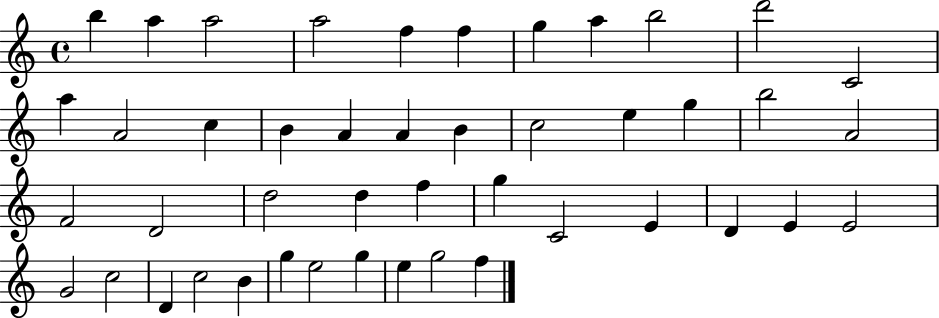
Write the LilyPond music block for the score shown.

{
  \clef treble
  \time 4/4
  \defaultTimeSignature
  \key c \major
  b''4 a''4 a''2 | a''2 f''4 f''4 | g''4 a''4 b''2 | d'''2 c'2 | \break a''4 a'2 c''4 | b'4 a'4 a'4 b'4 | c''2 e''4 g''4 | b''2 a'2 | \break f'2 d'2 | d''2 d''4 f''4 | g''4 c'2 e'4 | d'4 e'4 e'2 | \break g'2 c''2 | d'4 c''2 b'4 | g''4 e''2 g''4 | e''4 g''2 f''4 | \break \bar "|."
}